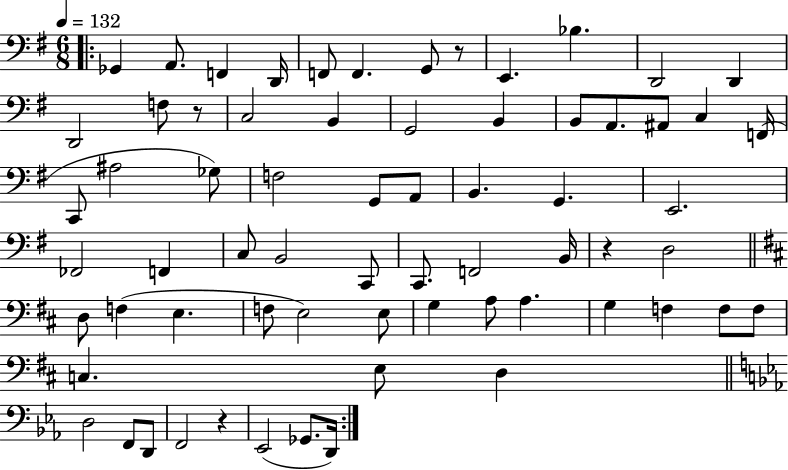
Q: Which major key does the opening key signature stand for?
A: G major